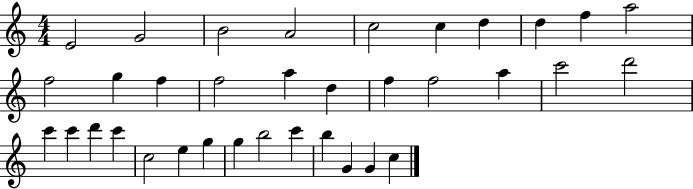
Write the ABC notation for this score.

X:1
T:
M:4/4
L:1/8
K:C
E4 G4 | B4 A4 | c4 c2 d2 | d2 f2 a4 |
f4 g2 f2 | f4 a2 d2 | f2 f4 a2 | c'4 d'4 |
c'2 c'2 d'2 c'2 | c4 e2 g2 | g2 b4 c'2 | b2 G2 G2 c2 |]